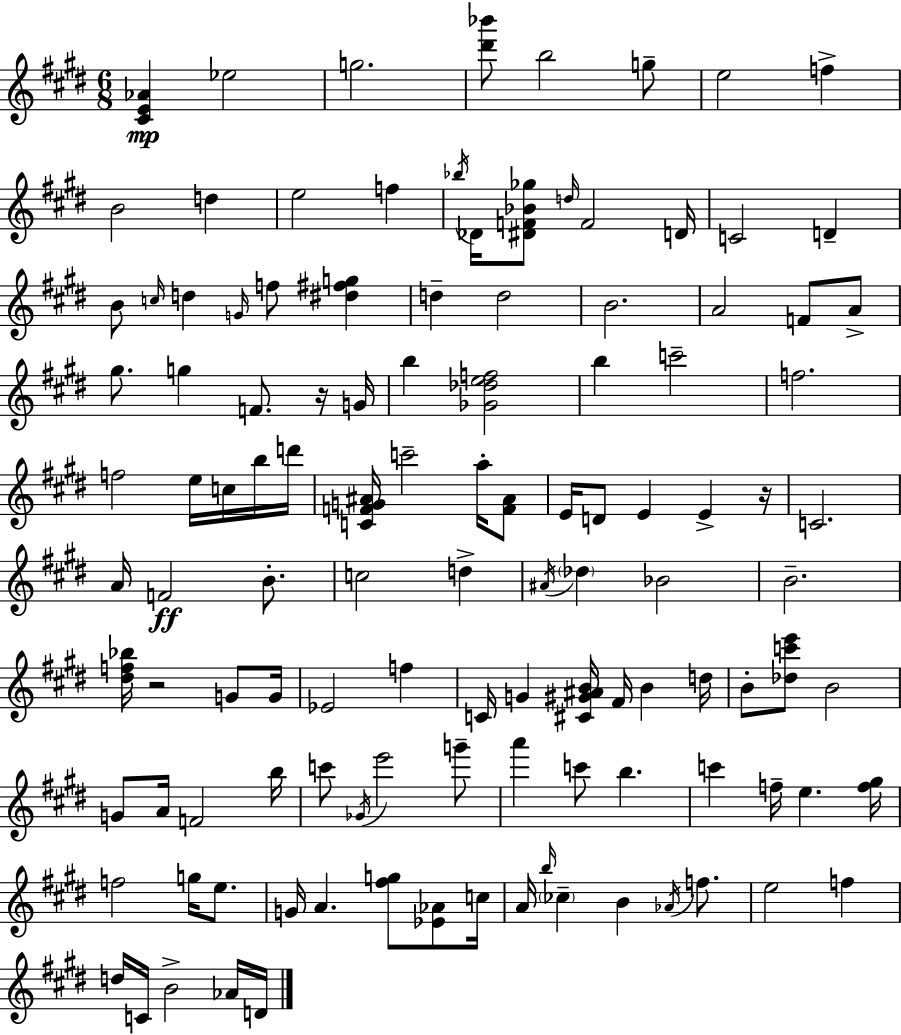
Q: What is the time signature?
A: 6/8